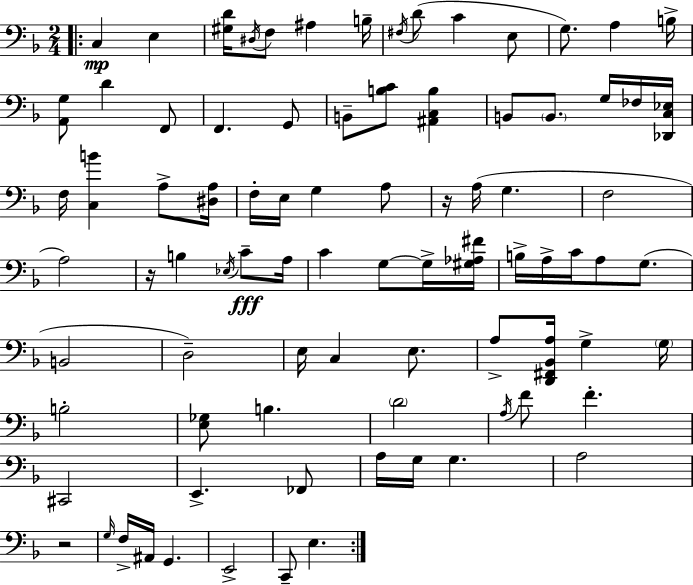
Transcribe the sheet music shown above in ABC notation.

X:1
T:
M:2/4
L:1/8
K:F clef=bass
|: !mp!C,2 E,2 | [^G,D]/2 {/^D,/2} F, ^A,2 !tenuto!=B,/2 | {/^F,/2} (D C2 E, | G,3/2) A,2 !accent!=B,/2 |
[A,,G,] D2 F,, | F,,3 G,, | !tenuto!=B,, [=B,C] [^A,,C,=B,]2 | =B,, =B,,3/2 G,/2 _F,/2 [_D,,C,_E,]/2 |
F,/2 [C,=B]2 !accent!A, [^D,A,]/2 | .F,/2 E,/2 G,2 A, | z/2 (A,/2 G,3 | F,4 |
A,4) | z/2 =B,2 {/_E,/2} !fff!!tenuto!C A,/2 | C2 G,- !accent!G,/2 [^G,_A,^F]/2 | !accent!=B,/2 !accent!A,/2 C/2 A, (G,3/2 |
=B,,4 | !tenuto!D,4) | E,/2 C,2 E,3/2 | !accent!A, [D,,^F,,B,,A,]/2 !accent!G,2 G,/2 |
.=B,4 | [E,_G,] =B,3 | D4 | {/A,/2} F .F3 |
^C,,4 | !accent!E,,3 _F,, | A,/2 G,/2 G,3 | A,4 |
z4 | {G,/2} !accent!F,/2 ^A,,/2 G,,3 | !accent!E,,4 | !tenuto!C,, E,3 :|